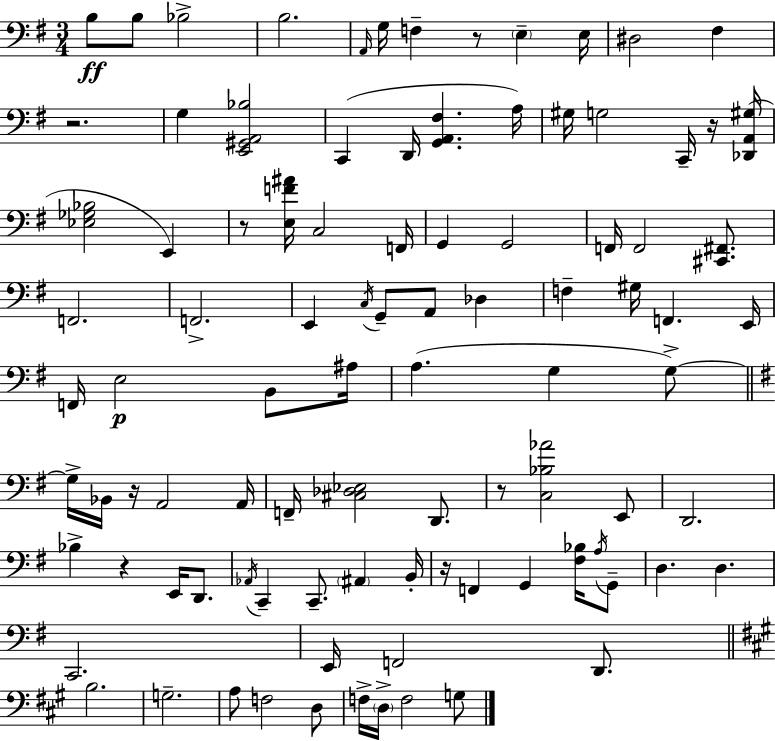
B3/e B3/e Bb3/h B3/h. {A2/s} G3/s F3/q R/e E3/q E3/s D#3/h F#3/q R/h. G3/q [E2,G#2,A2,Bb3]/h C2/q D2/s [G2,A2,F#3]/q. A3/s G#3/s G3/h C2/s R/s [Db2,A2,G#3]/s [Eb3,Gb3,Bb3]/h E2/q R/e [E3,F4,A#4]/s C3/h F2/s G2/q G2/h F2/s F2/h [C#2,F#2]/e. F2/h. F2/h. E2/q {C3/s} G2/e A2/e Db3/q F3/q G#3/s F2/q. E2/s F2/s E3/h B2/e A#3/s A3/q. G3/q G3/e G3/s Bb2/s R/s A2/h A2/s F2/s [C#3,Db3,Eb3]/h D2/e. R/e [C3,Bb3,Ab4]/h E2/e D2/h. Bb3/q R/q E2/s D2/e. {Ab2/s} C2/q C2/e. A#2/q B2/s R/s F2/q G2/q [F#3,Bb3]/s {A3/s} G2/e D3/q. D3/q. C2/h. E2/s F2/h D2/e. B3/h. G3/h. A3/e F3/h D3/e F3/s D3/s F3/h G3/e